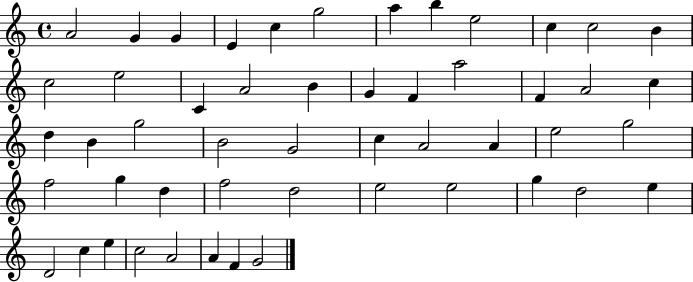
A4/h G4/q G4/q E4/q C5/q G5/h A5/q B5/q E5/h C5/q C5/h B4/q C5/h E5/h C4/q A4/h B4/q G4/q F4/q A5/h F4/q A4/h C5/q D5/q B4/q G5/h B4/h G4/h C5/q A4/h A4/q E5/h G5/h F5/h G5/q D5/q F5/h D5/h E5/h E5/h G5/q D5/h E5/q D4/h C5/q E5/q C5/h A4/h A4/q F4/q G4/h